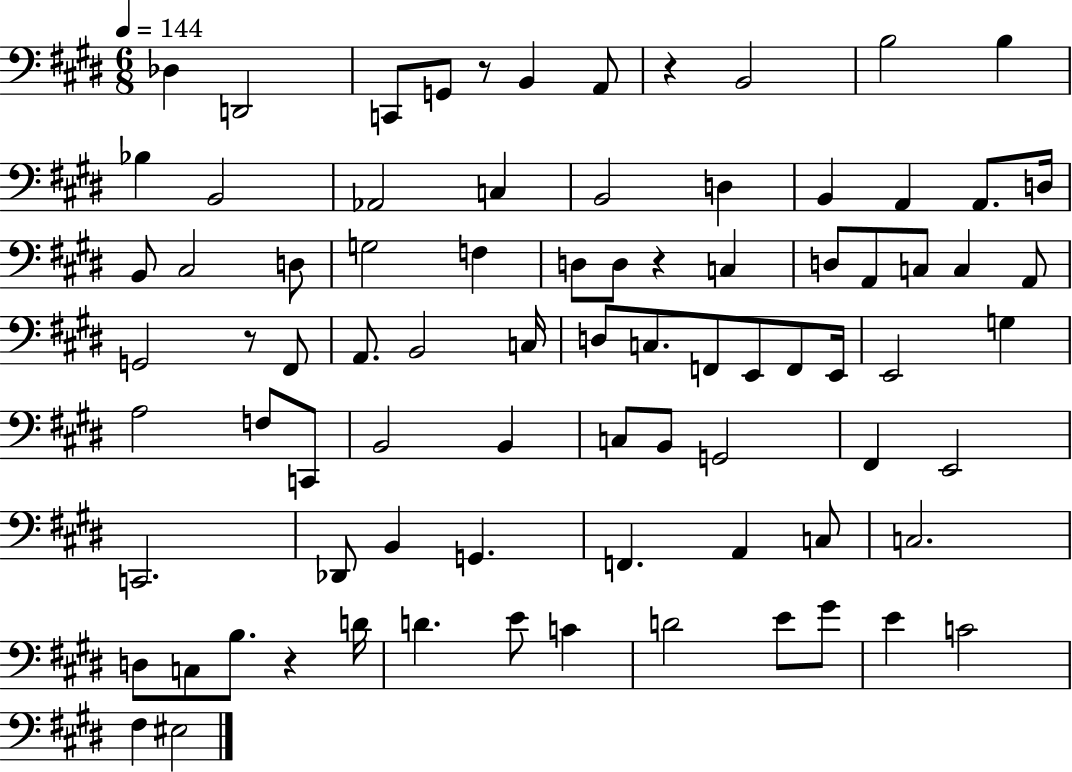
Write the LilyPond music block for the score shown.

{
  \clef bass
  \numericTimeSignature
  \time 6/8
  \key e \major
  \tempo 4 = 144
  des4 d,2 | c,8 g,8 r8 b,4 a,8 | r4 b,2 | b2 b4 | \break bes4 b,2 | aes,2 c4 | b,2 d4 | b,4 a,4 a,8. d16 | \break b,8 cis2 d8 | g2 f4 | d8 d8 r4 c4 | d8 a,8 c8 c4 a,8 | \break g,2 r8 fis,8 | a,8. b,2 c16 | d8 c8. f,8 e,8 f,8 e,16 | e,2 g4 | \break a2 f8 c,8 | b,2 b,4 | c8 b,8 g,2 | fis,4 e,2 | \break c,2. | des,8 b,4 g,4. | f,4. a,4 c8 | c2. | \break d8 c8 b8. r4 d'16 | d'4. e'8 c'4 | d'2 e'8 gis'8 | e'4 c'2 | \break fis4 eis2 | \bar "|."
}